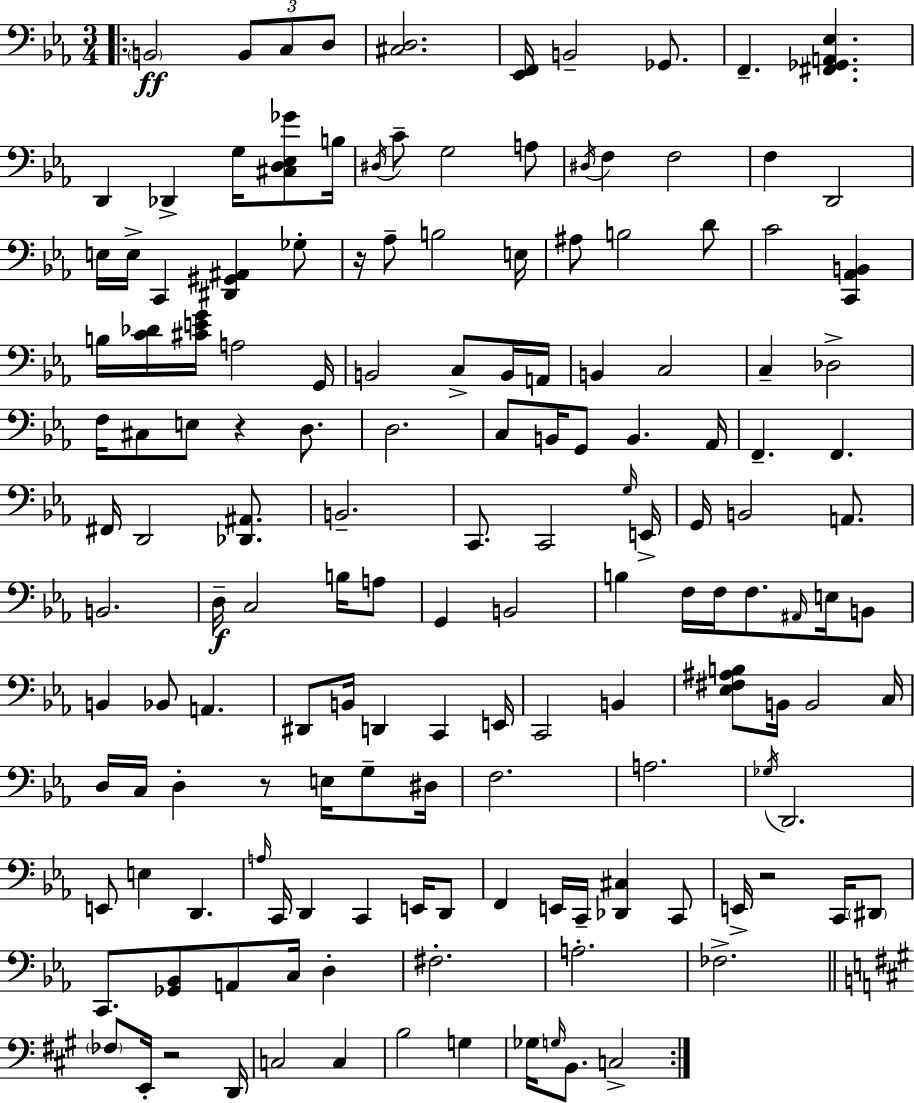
{
  \clef bass
  \numericTimeSignature
  \time 3/4
  \key c \minor
  \repeat volta 2 { \bar ".|:" \parenthesize b,2\ff \tuplet 3/2 { b,8 c8 d8 } | <cis d>2. | <ees, f,>16 b,2-- ges,8. | f,4.-- <fis, ges, a, ees>4. | \break d,4 des,4-> g16 <cis d ees ges'>8 b16 | \acciaccatura { dis16 } c'8-- g2 a8 | \acciaccatura { dis16 } f4 f2 | f4 d,2 | \break e16 e16-> c,4 <dis, gis, ais,>4 ges8-. | r16 aes8-- b2 e16 | ais8 b2 d'8 | c'2 <c, aes, b,>4 | \break b16 <c' des'>16 <cis' e' g'>16 a2 g,16 | b,2 c8-> b,16 a,16 | b,4 c2 | c4-- des2-> | \break f16 cis8 e8 r4 d8. | d2. | c8 b,16 g,8 b,4. aes,16 | f,4.-- f,4. | \break fis,16 d,2 <des, ais,>8. | b,2.-- | c,8. c,2 \grace { g16 } e,16-> | g,16 b,2 a,8. | \break b,2. | d16--\f c2 b16 a8 | g,4 b,2 | b4 f16 f16 f8. \grace { ais,16 } e16 b,8 | \break b,4 bes,8 a,4. | dis,8 b,16 d,4 c,4 e,16 | c,2 b,4 | <ees fis ais b>8 b,16 b,2 c16 | \break d16 c16 d4-. r8 e16 g8-- dis16 | f2. | a2. | \acciaccatura { ges16 } d,2. | \break e,8 e4 d,4. | \grace { a16 } c,16 d,4 c,4 e,16 d,8 | f,4 e,16 c,16-- <des, cis>4 c,8 | e,16-> r2 c,16 \parenthesize dis,8 | \break c,8. <ges, bes,>8 a,8 c16 d4-. | fis2.-. | a2.-. | fes2.-> | \break \bar "||" \break \key a \major \parenthesize fes8 e,16-. r2 d,16 | c2 c4 | b2 g4 | ges16 \grace { g16 } b,8. c2-> | \break }
}